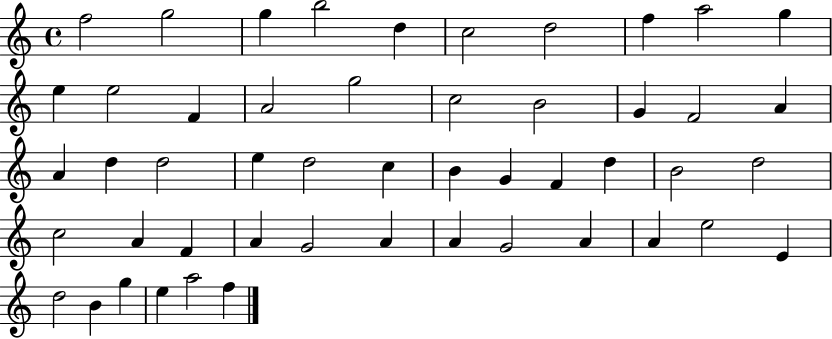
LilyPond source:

{
  \clef treble
  \time 4/4
  \defaultTimeSignature
  \key c \major
  f''2 g''2 | g''4 b''2 d''4 | c''2 d''2 | f''4 a''2 g''4 | \break e''4 e''2 f'4 | a'2 g''2 | c''2 b'2 | g'4 f'2 a'4 | \break a'4 d''4 d''2 | e''4 d''2 c''4 | b'4 g'4 f'4 d''4 | b'2 d''2 | \break c''2 a'4 f'4 | a'4 g'2 a'4 | a'4 g'2 a'4 | a'4 e''2 e'4 | \break d''2 b'4 g''4 | e''4 a''2 f''4 | \bar "|."
}